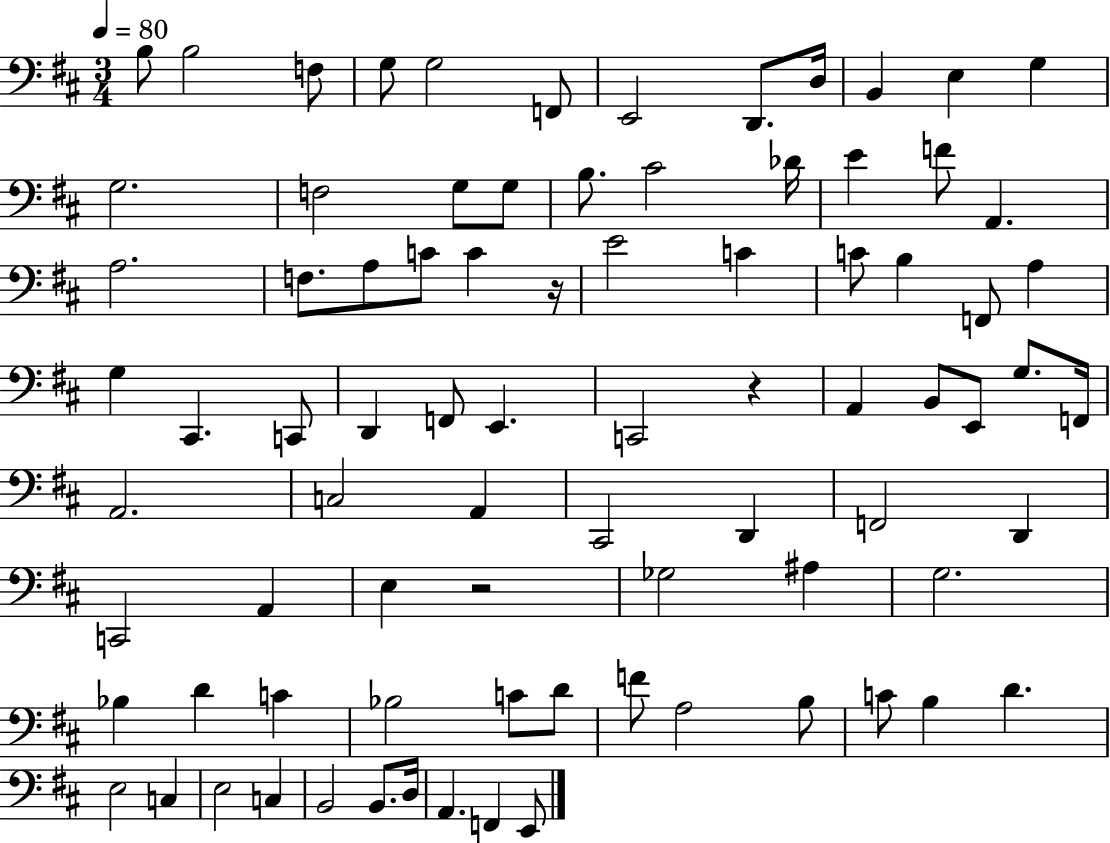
B3/e B3/h F3/e G3/e G3/h F2/e E2/h D2/e. D3/s B2/q E3/q G3/q G3/h. F3/h G3/e G3/e B3/e. C#4/h Db4/s E4/q F4/e A2/q. A3/h. F3/e. A3/e C4/e C4/q R/s E4/h C4/q C4/e B3/q F2/e A3/q G3/q C#2/q. C2/e D2/q F2/e E2/q. C2/h R/q A2/q B2/e E2/e G3/e. F2/s A2/h. C3/h A2/q C#2/h D2/q F2/h D2/q C2/h A2/q E3/q R/h Gb3/h A#3/q G3/h. Bb3/q D4/q C4/q Bb3/h C4/e D4/e F4/e A3/h B3/e C4/e B3/q D4/q. E3/h C3/q E3/h C3/q B2/h B2/e. D3/s A2/q. F2/q E2/e